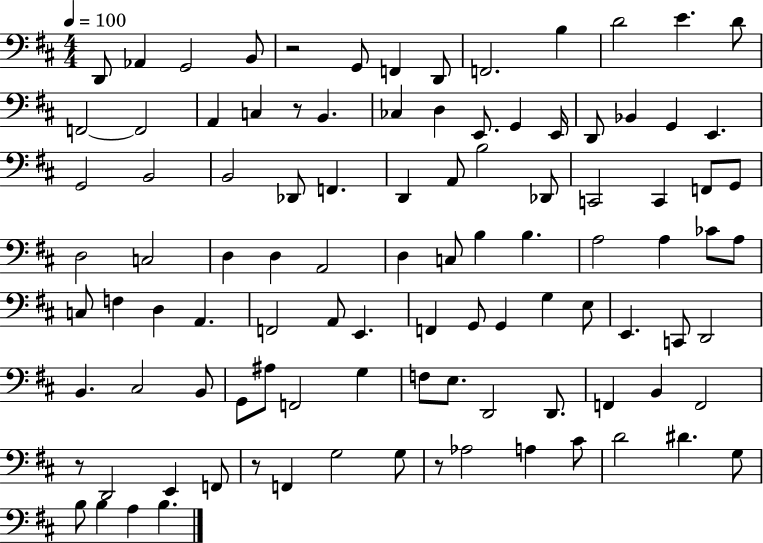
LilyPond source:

{
  \clef bass
  \numericTimeSignature
  \time 4/4
  \key d \major
  \tempo 4 = 100
  d,8 aes,4 g,2 b,8 | r2 g,8 f,4 d,8 | f,2. b4 | d'2 e'4. d'8 | \break f,2~ f,2 | a,4 c4 r8 b,4. | ces4 d4 e,8. g,4 e,16 | d,8 bes,4 g,4 e,4. | \break g,2 b,2 | b,2 des,8 f,4. | d,4 a,8 b2 des,8 | c,2 c,4 f,8 g,8 | \break d2 c2 | d4 d4 a,2 | d4 c8 b4 b4. | a2 a4 ces'8 a8 | \break c8 f4 d4 a,4. | f,2 a,8 e,4. | f,4 g,8 g,4 g4 e8 | e,4. c,8 d,2 | \break b,4. cis2 b,8 | g,8 ais8 f,2 g4 | f8 e8. d,2 d,8. | f,4 b,4 f,2 | \break r8 d,2 e,4 f,8 | r8 f,4 g2 g8 | r8 aes2 a4 cis'8 | d'2 dis'4. g8 | \break b8 b4 a4 b4. | \bar "|."
}